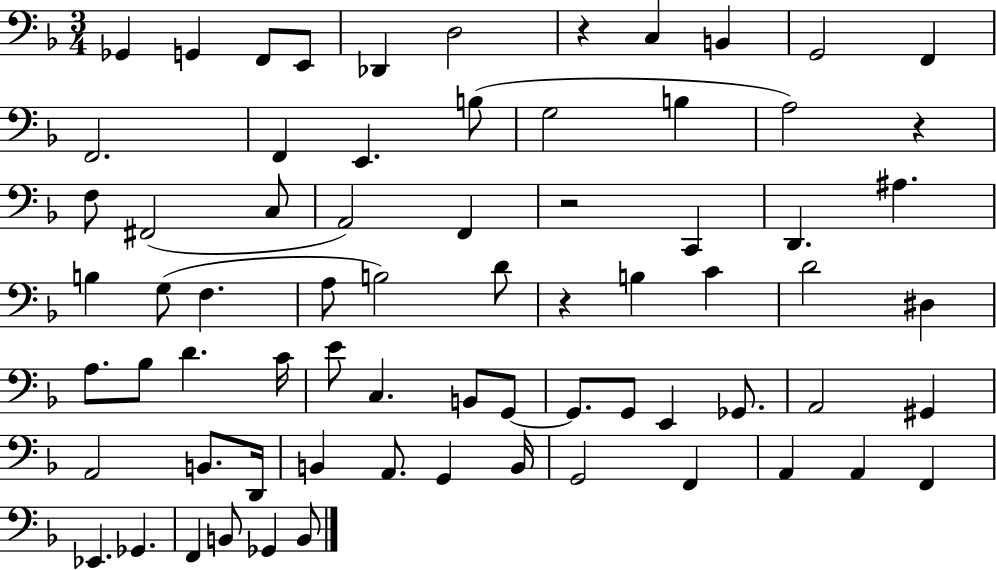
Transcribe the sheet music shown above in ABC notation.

X:1
T:
M:3/4
L:1/8
K:F clef=bass
_G,,2 =G,,2 F,, E,, | _D,,2 =D,4 | z2 C,2 =B,,2 | G,,4 F,,2 |
F,,6 | F,,2 E,,3 (=B, | G,4 =B,2 | A,4) z2 |
F, (^F,,4 C, | A,,4) F,,2 | z4 C,,2 | D,,3 ^A,3 |
=B,2 (G, F,3 | A, =B,4) D | z2 =B,2 C2 | D4 ^D,2 |
A,3/2 B, D3 C/2 | E C,3 =B,, G,,- | G,,3/2 G,, E,,2 _G,,3/2 | A,,4 ^G,,2 |
A,,4 =B,,3/2 D,,/2 | =B,,2 A,,3/2 G,,2 =B,,/2 | G,,4 F,,2 | A,,2 A,,2 F,,2 |
_E,,3 _G,,3 | F,,2 =B,, _G,,2 =B,, |]